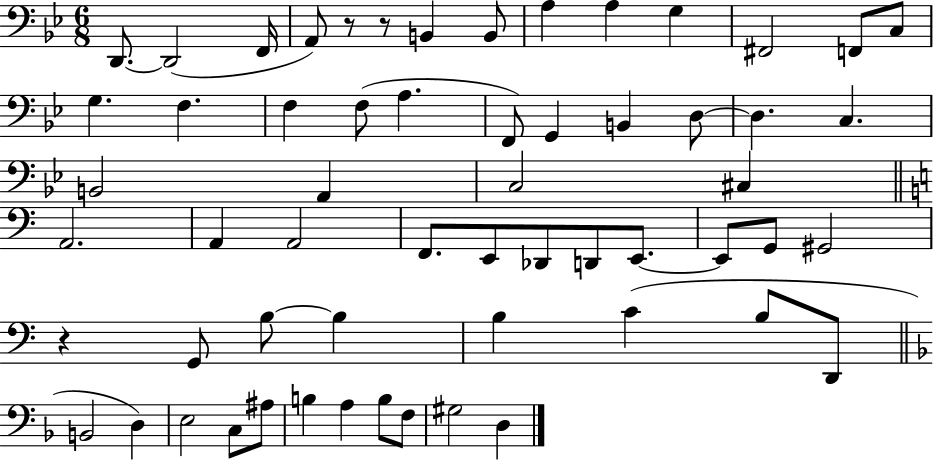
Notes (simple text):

D2/e. D2/h F2/s A2/e R/e R/e B2/q B2/e A3/q A3/q G3/q F#2/h F2/e C3/e G3/q. F3/q. F3/q F3/e A3/q. F2/e G2/q B2/q D3/e D3/q. C3/q. B2/h A2/q C3/h C#3/q A2/h. A2/q A2/h F2/e. E2/e Db2/e D2/e E2/e. E2/e G2/e G#2/h R/q G2/e B3/e B3/q B3/q C4/q B3/e D2/e B2/h D3/q E3/h C3/e A#3/e B3/q A3/q B3/e F3/e G#3/h D3/q